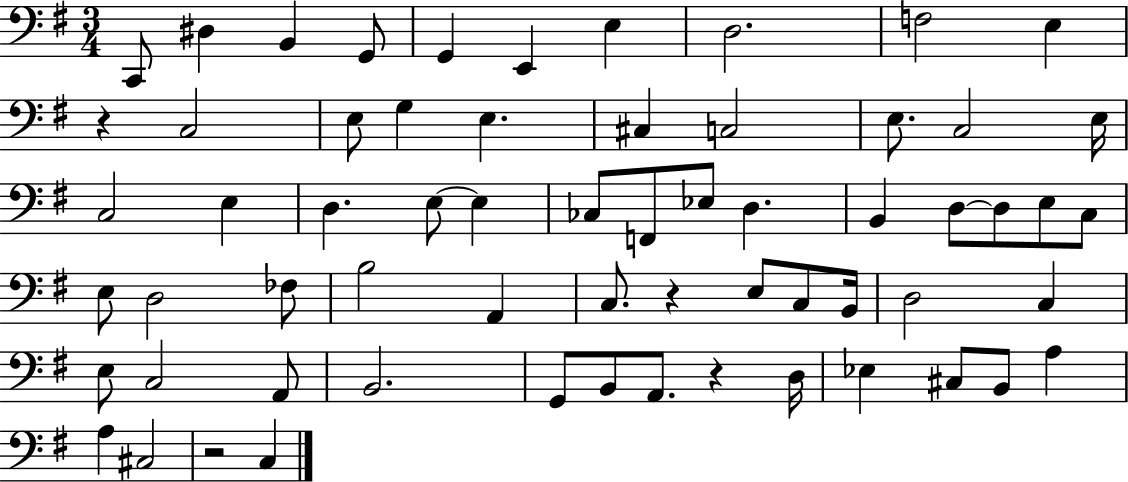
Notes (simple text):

C2/e D#3/q B2/q G2/e G2/q E2/q E3/q D3/h. F3/h E3/q R/q C3/h E3/e G3/q E3/q. C#3/q C3/h E3/e. C3/h E3/s C3/h E3/q D3/q. E3/e E3/q Cb3/e F2/e Eb3/e D3/q. B2/q D3/e D3/e E3/e C3/e E3/e D3/h Fb3/e B3/h A2/q C3/e. R/q E3/e C3/e B2/s D3/h C3/q E3/e C3/h A2/e B2/h. G2/e B2/e A2/e. R/q D3/s Eb3/q C#3/e B2/e A3/q A3/q C#3/h R/h C3/q